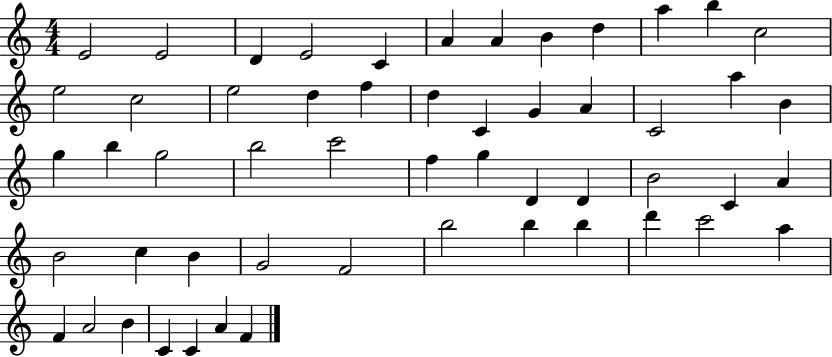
X:1
T:
M:4/4
L:1/8
K:C
E4 E4 | D2 E4 C2 | A2 A2 B2 d2 | a2 b2 c4 |
e4 c4 | e4 d2 f2 | d2 C2 G2 A2 | C4 a2 B2 |
g2 b2 g4 | b4 c'4 | f2 g2 D2 D2 | B4 C2 A2 |
B4 c2 B2 | G4 F4 | b4 b2 b2 | d'2 c'4 a2 |
F2 A4 B2 | C2 C2 A2 F2 |]